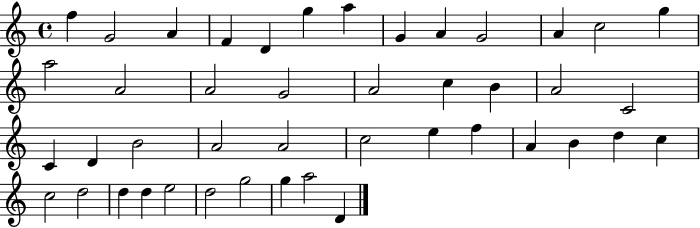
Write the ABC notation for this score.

X:1
T:
M:C
L:1/8
K:C
f2 G4 A2 | F2 D2 g2 a2 | G2 A2 G4 | A2 c4 g2 |
a4 A4 | A4 G4 | A4 c2 B2 | A4 C4 |
C2 D2 B4 | A4 A4 | c4 e2 f2 | A2 B2 d2 c2 |
c4 d4 | d2 d2 e4 | d4 g4 | g2 a4 D2 |]